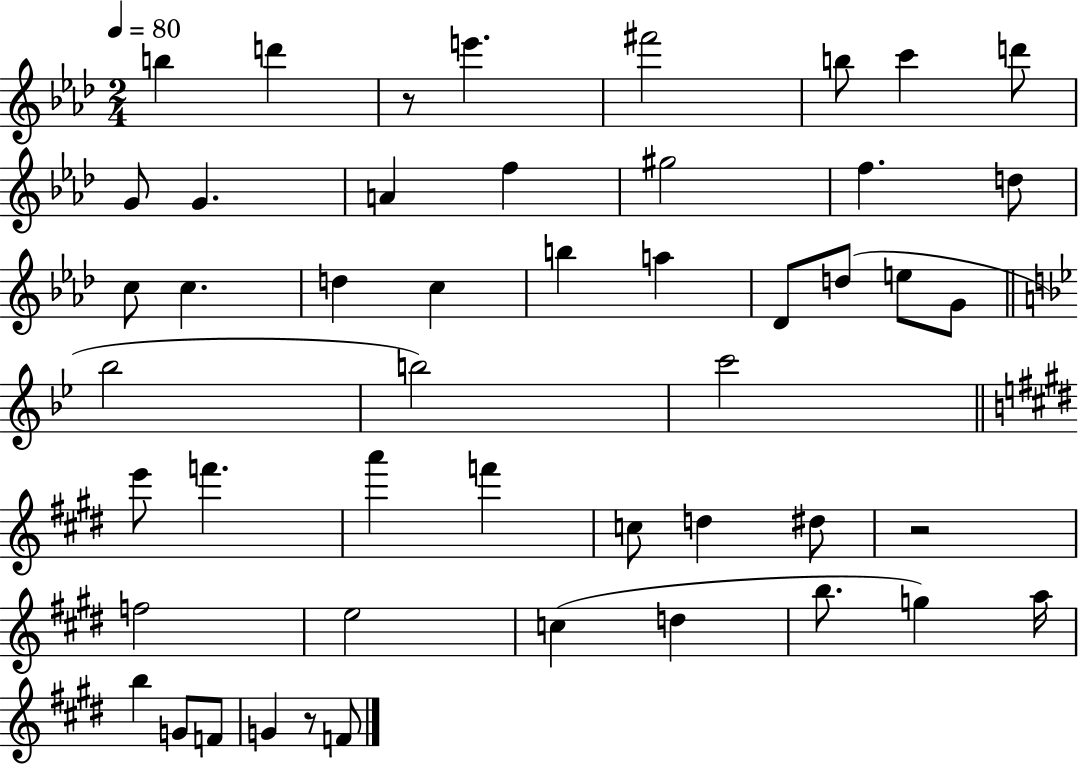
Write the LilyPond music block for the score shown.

{
  \clef treble
  \numericTimeSignature
  \time 2/4
  \key aes \major
  \tempo 4 = 80
  b''4 d'''4 | r8 e'''4. | fis'''2 | b''8 c'''4 d'''8 | \break g'8 g'4. | a'4 f''4 | gis''2 | f''4. d''8 | \break c''8 c''4. | d''4 c''4 | b''4 a''4 | des'8 d''8( e''8 g'8 | \break \bar "||" \break \key g \minor bes''2 | b''2) | c'''2 | \bar "||" \break \key e \major e'''8 f'''4. | a'''4 f'''4 | c''8 d''4 dis''8 | r2 | \break f''2 | e''2 | c''4( d''4 | b''8. g''4) a''16 | \break b''4 g'8 f'8 | g'4 r8 f'8 | \bar "|."
}